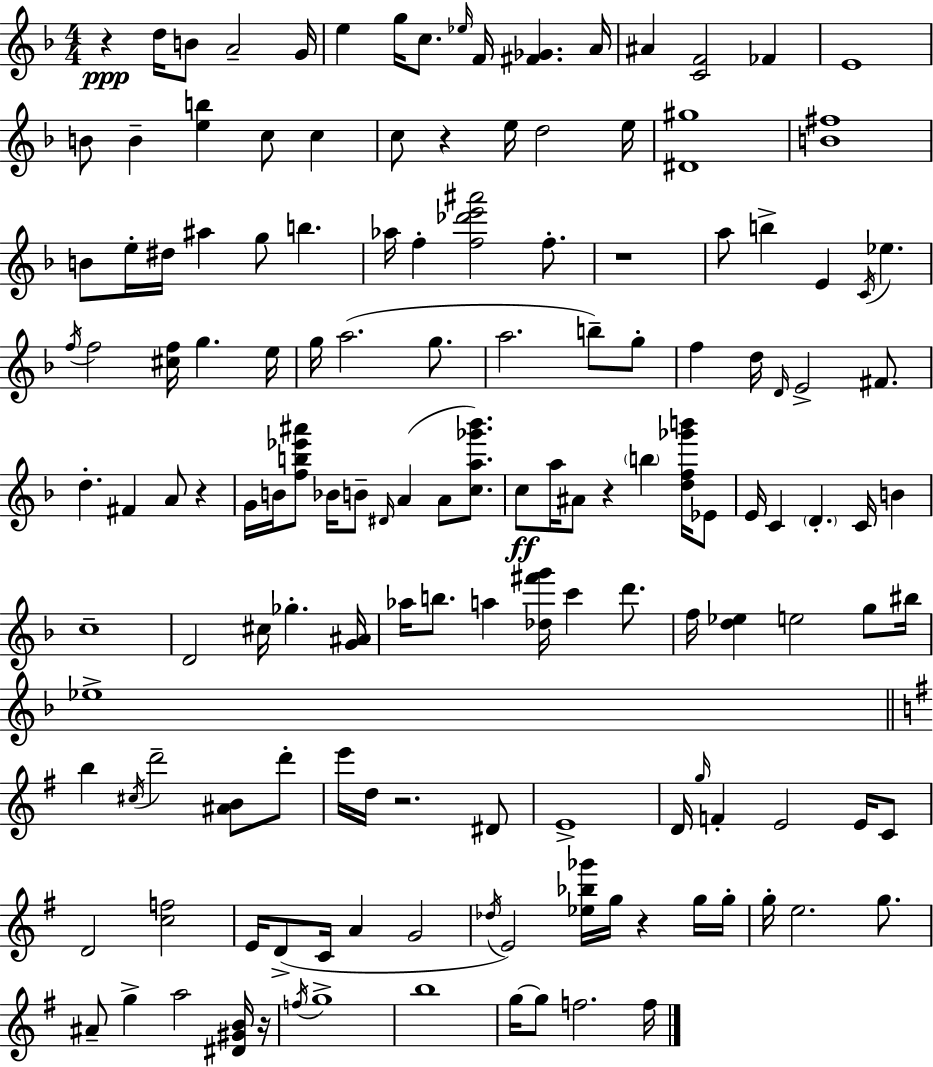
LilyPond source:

{
  \clef treble
  \numericTimeSignature
  \time 4/4
  \key d \minor
  r4\ppp d''16 b'8 a'2-- g'16 | e''4 g''16 c''8. \grace { ees''16 } f'16 <fis' ges'>4. a'16 | ais'4 <c' f'>2 fes'4 | e'1 | \break b'8 b'4-- <e'' b''>4 c''8 c''4 | c''8 r4 e''16 d''2 e''16 | <dis' gis''>1 | <b' fis''>1 | \break b'8 e''16-. dis''16 ais''4 g''8 b''4. | aes''16 f''4-. <f'' des''' e''' ais'''>2 f''8.-. | r1 | a''8 b''4-> e'4 \acciaccatura { c'16 } ees''4. | \break \acciaccatura { f''16 } f''2 <cis'' f''>16 g''4. e''16 | g''16 a''2.( g''8. | a''2. b''8--) g''8-. | f''4 d''16 \grace { d'16 } e'2-> fis'8. | \break d''4.-. fis'4 a'8 r4 | g'16 b'16 <f'' b'' ees''' ais'''>8 bes'16 b'8-- \grace { dis'16 } a'4( a'8 <c'' a'' ges''' bes'''>8.) | c''8\ff a''16 ais'8 r4 \parenthesize b''4 <d'' f'' ges''' b'''>16 ees'8 | e'16 c'4 \parenthesize d'4.-. c'16 b'4 | \break c''1-- | d'2 cis''16 ges''4.-. <g' ais'>16 | aes''16 b''8. a''4 <des'' fis''' g'''>16 c'''4 d'''8. | f''16 <d'' ees''>4 e''2 g''8 bis''16 | \break ees''1-> | \bar "||" \break \key e \minor b''4 \acciaccatura { cis''16 } d'''2-- <ais' b'>8 d'''8-. | e'''16 d''16 r2. dis'8 | e'1-> | d'16 \grace { g''16 } f'4-. e'2 e'16 c'8 | \break d'2 <c'' f''>2 | e'16 d'8->( c'16 a'4 g'2 | \acciaccatura { des''16 }) e'2 <ees'' bes'' ges'''>16 g''16 r4 g''16 g''16-. | g''16-. e''2. g''8. | \break ais'8-- g''4-> a''2 <dis' gis' b'>16 r16 | \acciaccatura { f''16 } g''1-> | b''1 | g''16~ g''8 f''2. f''16 | \break \bar "|."
}